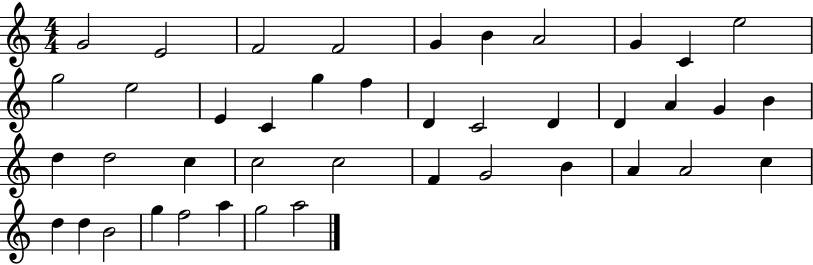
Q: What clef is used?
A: treble